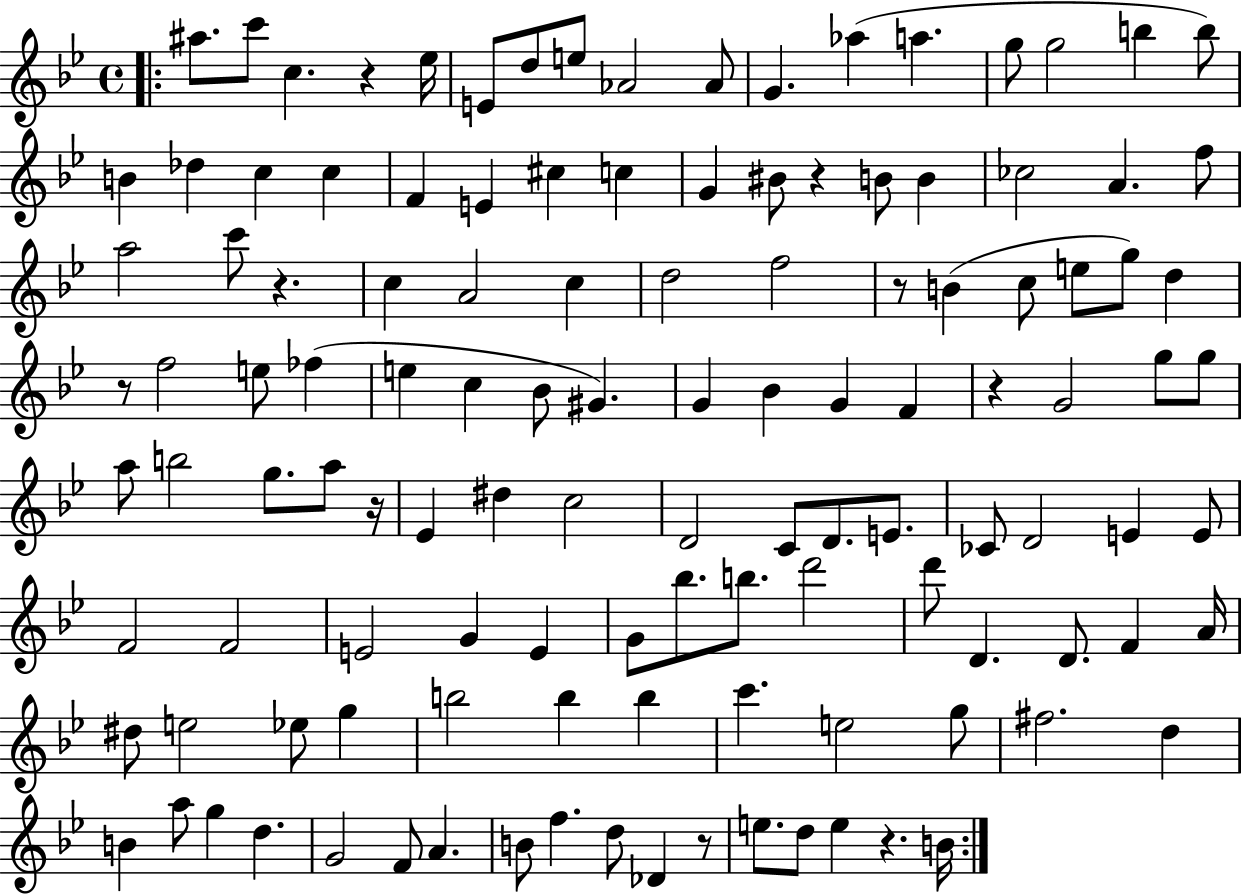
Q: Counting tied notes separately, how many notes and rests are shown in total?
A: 122